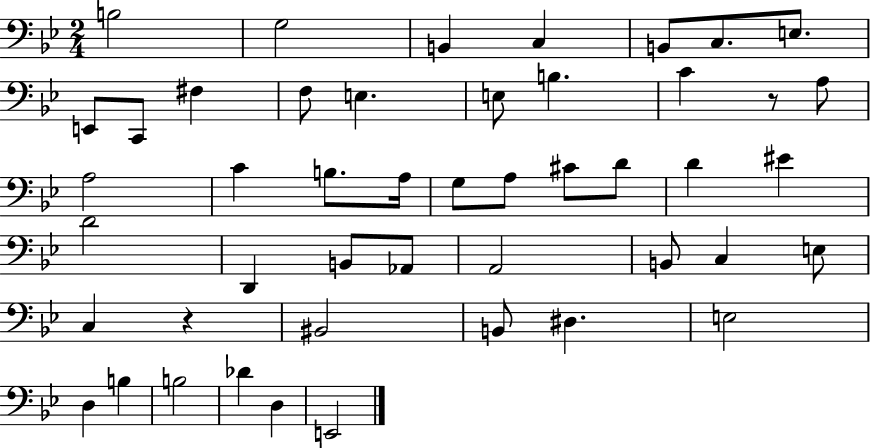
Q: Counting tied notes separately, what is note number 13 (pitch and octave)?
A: E3